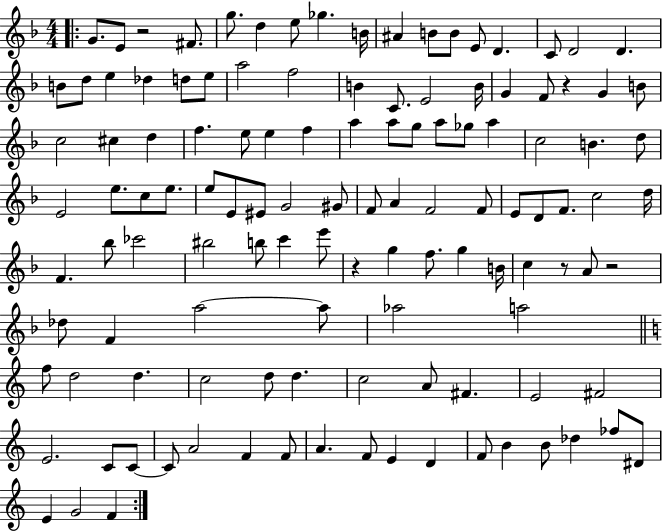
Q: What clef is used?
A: treble